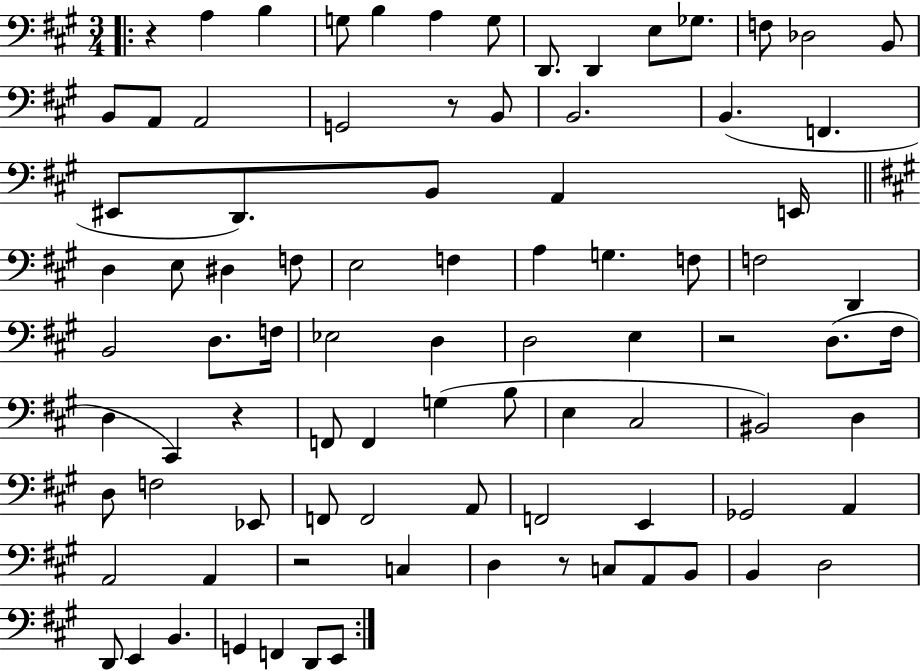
X:1
T:
M:3/4
L:1/8
K:A clef=bass
|: z2 A,2 B,2 | =G, B,2 A,2 =G, | D,,3/2 D,,2 E, _G,3/2 | =F, _D,4 B,, |
B,, A,, A,,4 | =G,,4 z B,, | B,,6 | (B,,3 =F,,3 |
^E,, D,,3/2) B,, A,,2 =E,,/2 ||
K:A clef=bass
D,2 E, ^D,2 =F, | E,4 =F,2 | A,2 =G,3 =F, | =F,4 D,,2 |
B,,4 D,3/2 =F,/2 | _E,4 D,2 | D,4 E,2 | z4 (D,3/2 F,/2 |
D,2 C,,2) z2 | =F,, =F,,2 (=G,2 B, | E,2 C,4 | ^B,,4) D,2 |
D, =F,4 _E,, | =F,, =F,,4 A,, | =F,,4 E,,2 | _G,,4 A,,2 |
A,,4 A,,2 | z4 =C,2 | D,2 z =C, A,, B,, | B,,2 D,4 |
D,, E,,2 B,,3 | =G,,2 =F,,2 D,, E,, :|